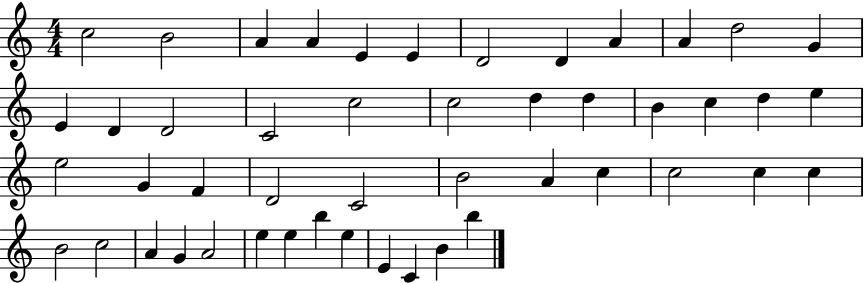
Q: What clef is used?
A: treble